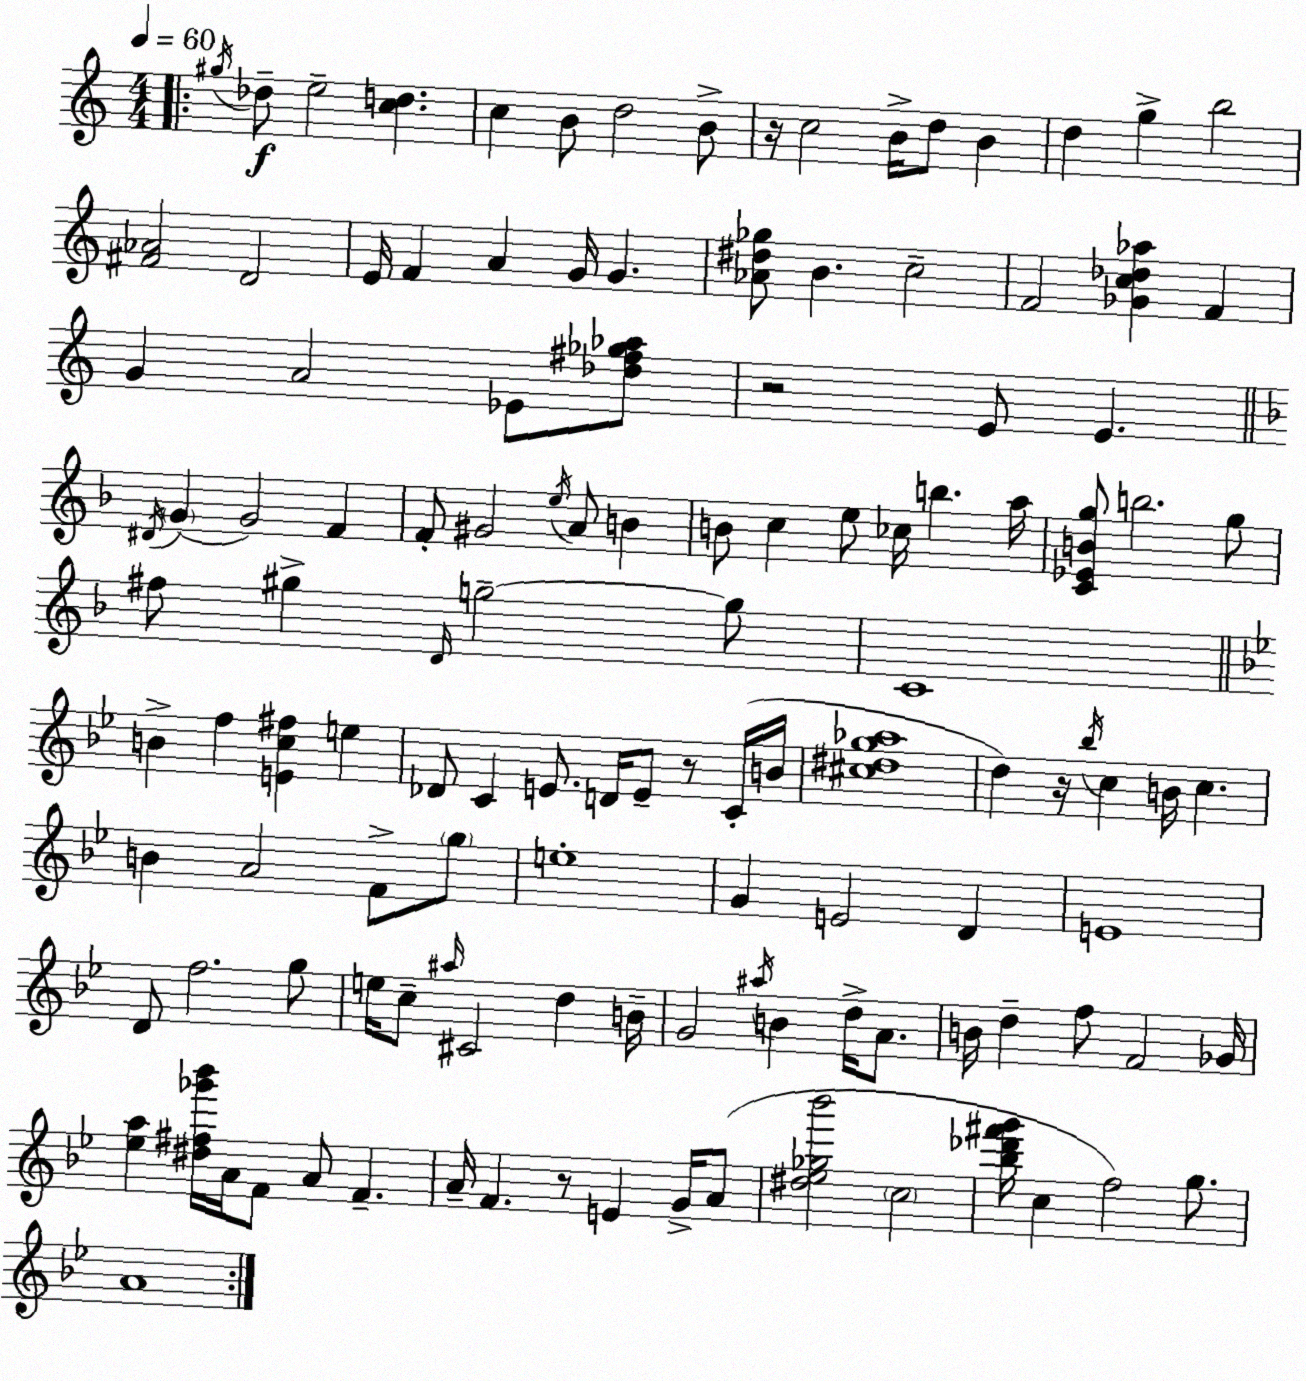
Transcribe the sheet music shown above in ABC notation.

X:1
T:
M:4/4
L:1/8
Q:1/4=60
K:C
|: {/^g/2} !f!!tenuto!_d !tenuto!e4 [c=d]3 | c2 B d4 !accent!B | z/2 c4 !accent!B/2 d B2 | d2 !accent!g2 b4 |
[^F_A]4 D4 | E/2 F2 A2 G/2 G3 | [_A^d_g] B3 !tenuto!c4 | F4 [_Gc_d_a]2 F2 |
G2 A4 _E [_d^f_g_a] | z4 E E3 ||
K:Dm
{/^D/2} (G2 G4) F2 | .F ^G4 {/e/2} A =B2 | =B c2 e _c/2 =b3 a/2 | [C_E=Bg] =b6 g |
^f !accent!^g2 {D/2} !tenuto!=g4- =g | C8 ||
K:Bb
!accent!=B2 f2 [=Ec^f]2 =e2 | _D C2 =E3/2 =D/2 !tenuto!=E z (.C/2 =B/2 | [^c^dg_a]8 | d2) z/2 {/b/2} c2 =B/2 c3 |
=B2 A4 !accent!F g | .=e8 | G2 =E4 D2 | =E8 |
D f6 g | =e/2 !tenuto!c {^a/2} ^C4 d2 !tenuto!=B/2 | G4 {/^a/2} =B2 !accent!d/2 =A3/2 | =B/2 !tenuto!d2 f F4 _G/2 |
[ea]2 [^d^f_g'b']/2 A/2 =F A !tenuto!=F3 | !tenuto!A/2 F3 z =E2 !accent!G/2 (A | [^de_gb']4 c4 | [b_d'^f'g']/2 c2 =f4) g3/2 |
A8 :|